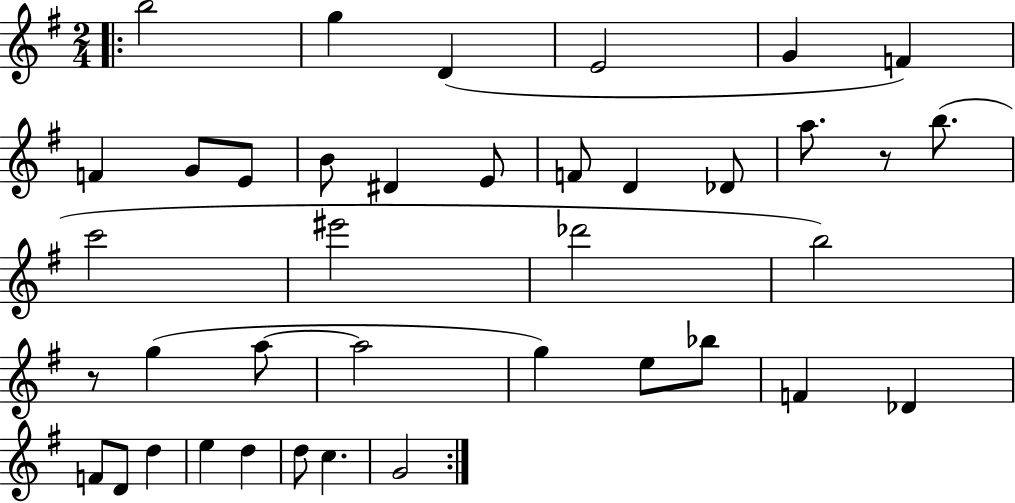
B5/h G5/q D4/q E4/h G4/q F4/q F4/q G4/e E4/e B4/e D#4/q E4/e F4/e D4/q Db4/e A5/e. R/e B5/e. C6/h E#6/h Db6/h B5/h R/e G5/q A5/e A5/h G5/q E5/e Bb5/e F4/q Db4/q F4/e D4/e D5/q E5/q D5/q D5/e C5/q. G4/h